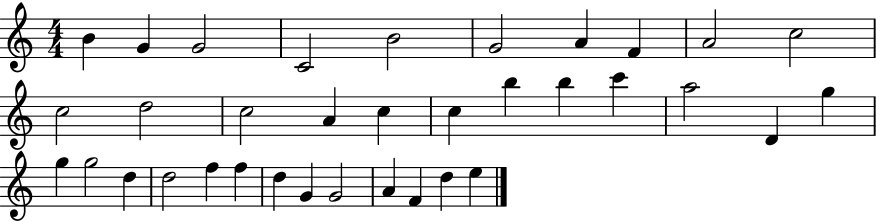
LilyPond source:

{
  \clef treble
  \numericTimeSignature
  \time 4/4
  \key c \major
  b'4 g'4 g'2 | c'2 b'2 | g'2 a'4 f'4 | a'2 c''2 | \break c''2 d''2 | c''2 a'4 c''4 | c''4 b''4 b''4 c'''4 | a''2 d'4 g''4 | \break g''4 g''2 d''4 | d''2 f''4 f''4 | d''4 g'4 g'2 | a'4 f'4 d''4 e''4 | \break \bar "|."
}